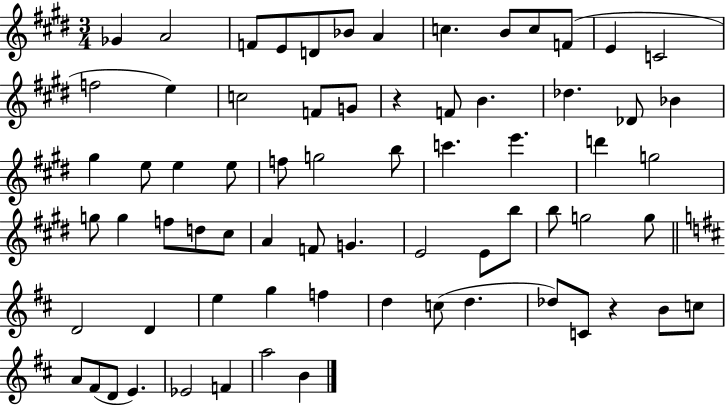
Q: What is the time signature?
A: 3/4